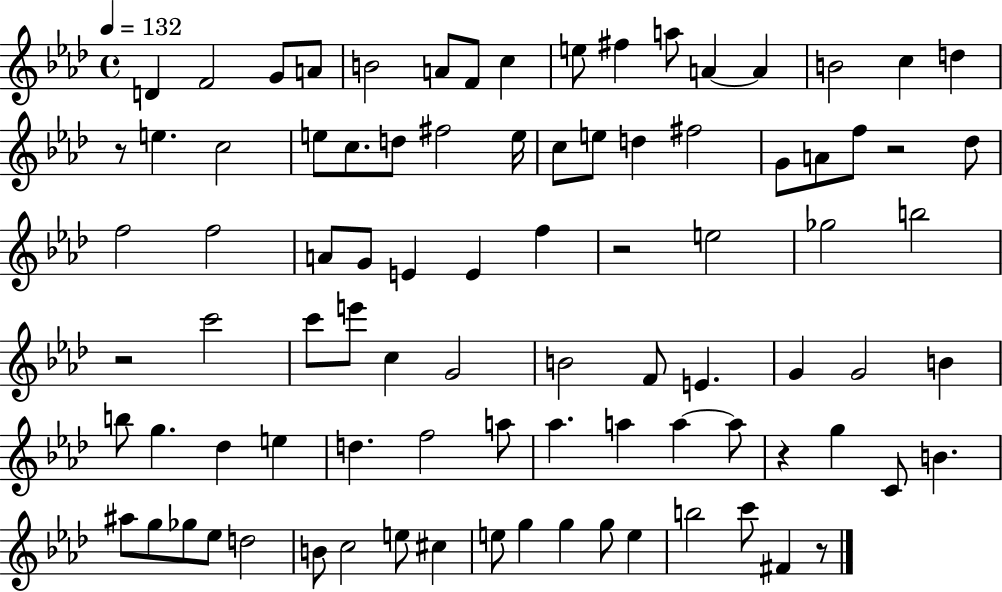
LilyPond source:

{
  \clef treble
  \time 4/4
  \defaultTimeSignature
  \key aes \major
  \tempo 4 = 132
  d'4 f'2 g'8 a'8 | b'2 a'8 f'8 c''4 | e''8 fis''4 a''8 a'4~ a'4 | b'2 c''4 d''4 | \break r8 e''4. c''2 | e''8 c''8. d''8 fis''2 e''16 | c''8 e''8 d''4 fis''2 | g'8 a'8 f''8 r2 des''8 | \break f''2 f''2 | a'8 g'8 e'4 e'4 f''4 | r2 e''2 | ges''2 b''2 | \break r2 c'''2 | c'''8 e'''8 c''4 g'2 | b'2 f'8 e'4. | g'4 g'2 b'4 | \break b''8 g''4. des''4 e''4 | d''4. f''2 a''8 | aes''4. a''4 a''4~ a''8 | r4 g''4 c'8 b'4. | \break ais''8 g''8 ges''8 ees''8 d''2 | b'8 c''2 e''8 cis''4 | e''8 g''4 g''4 g''8 e''4 | b''2 c'''8 fis'4 r8 | \break \bar "|."
}